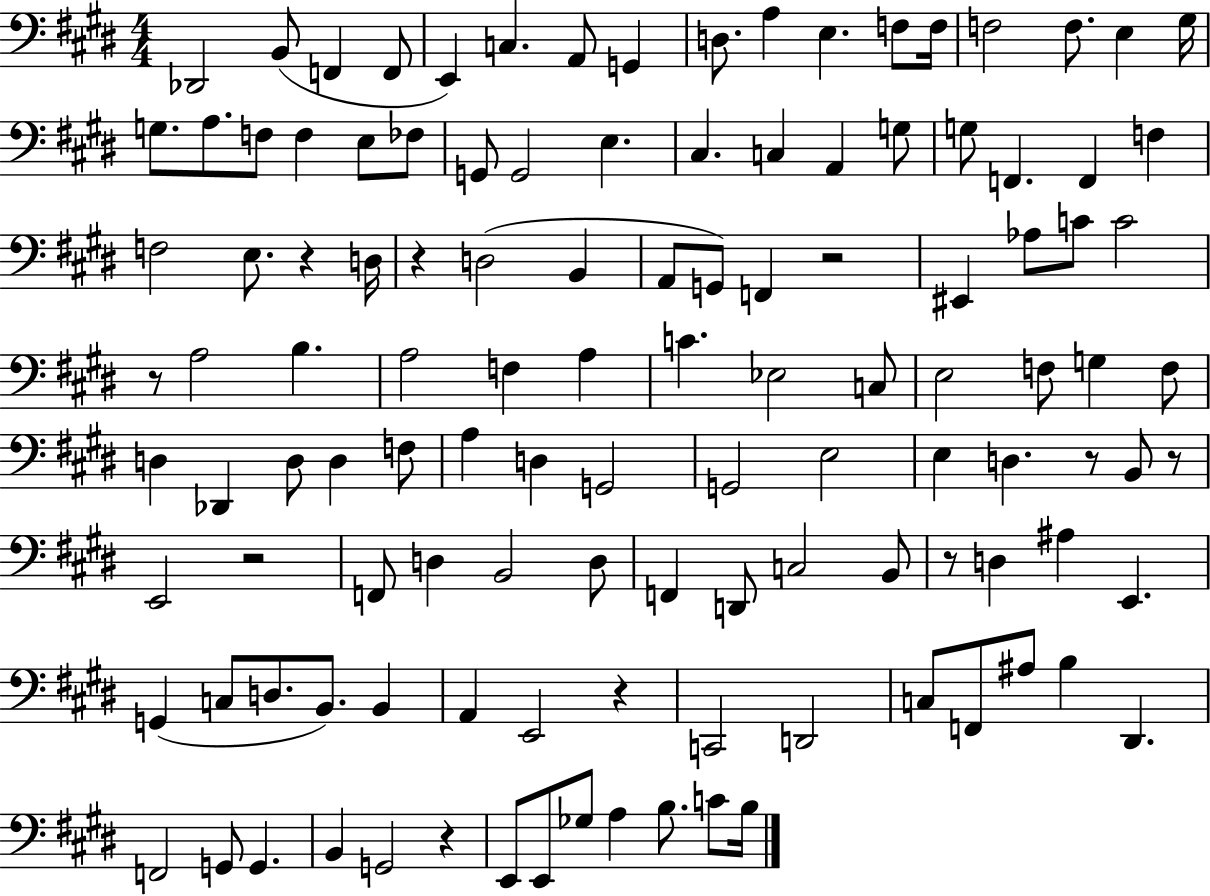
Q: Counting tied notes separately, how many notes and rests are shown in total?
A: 119